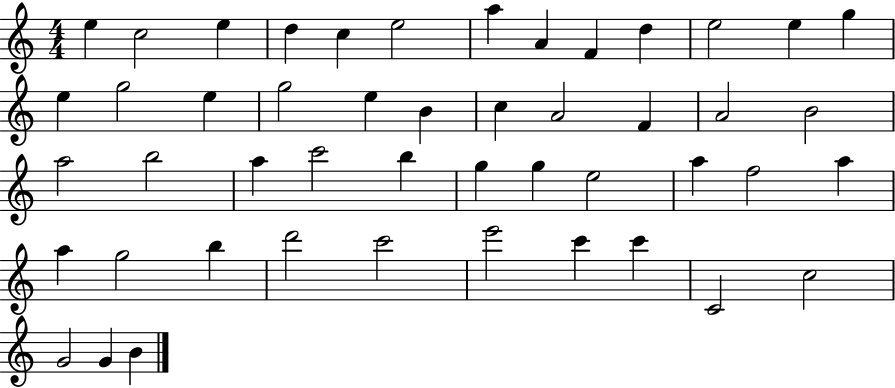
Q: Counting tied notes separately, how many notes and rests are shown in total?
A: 48